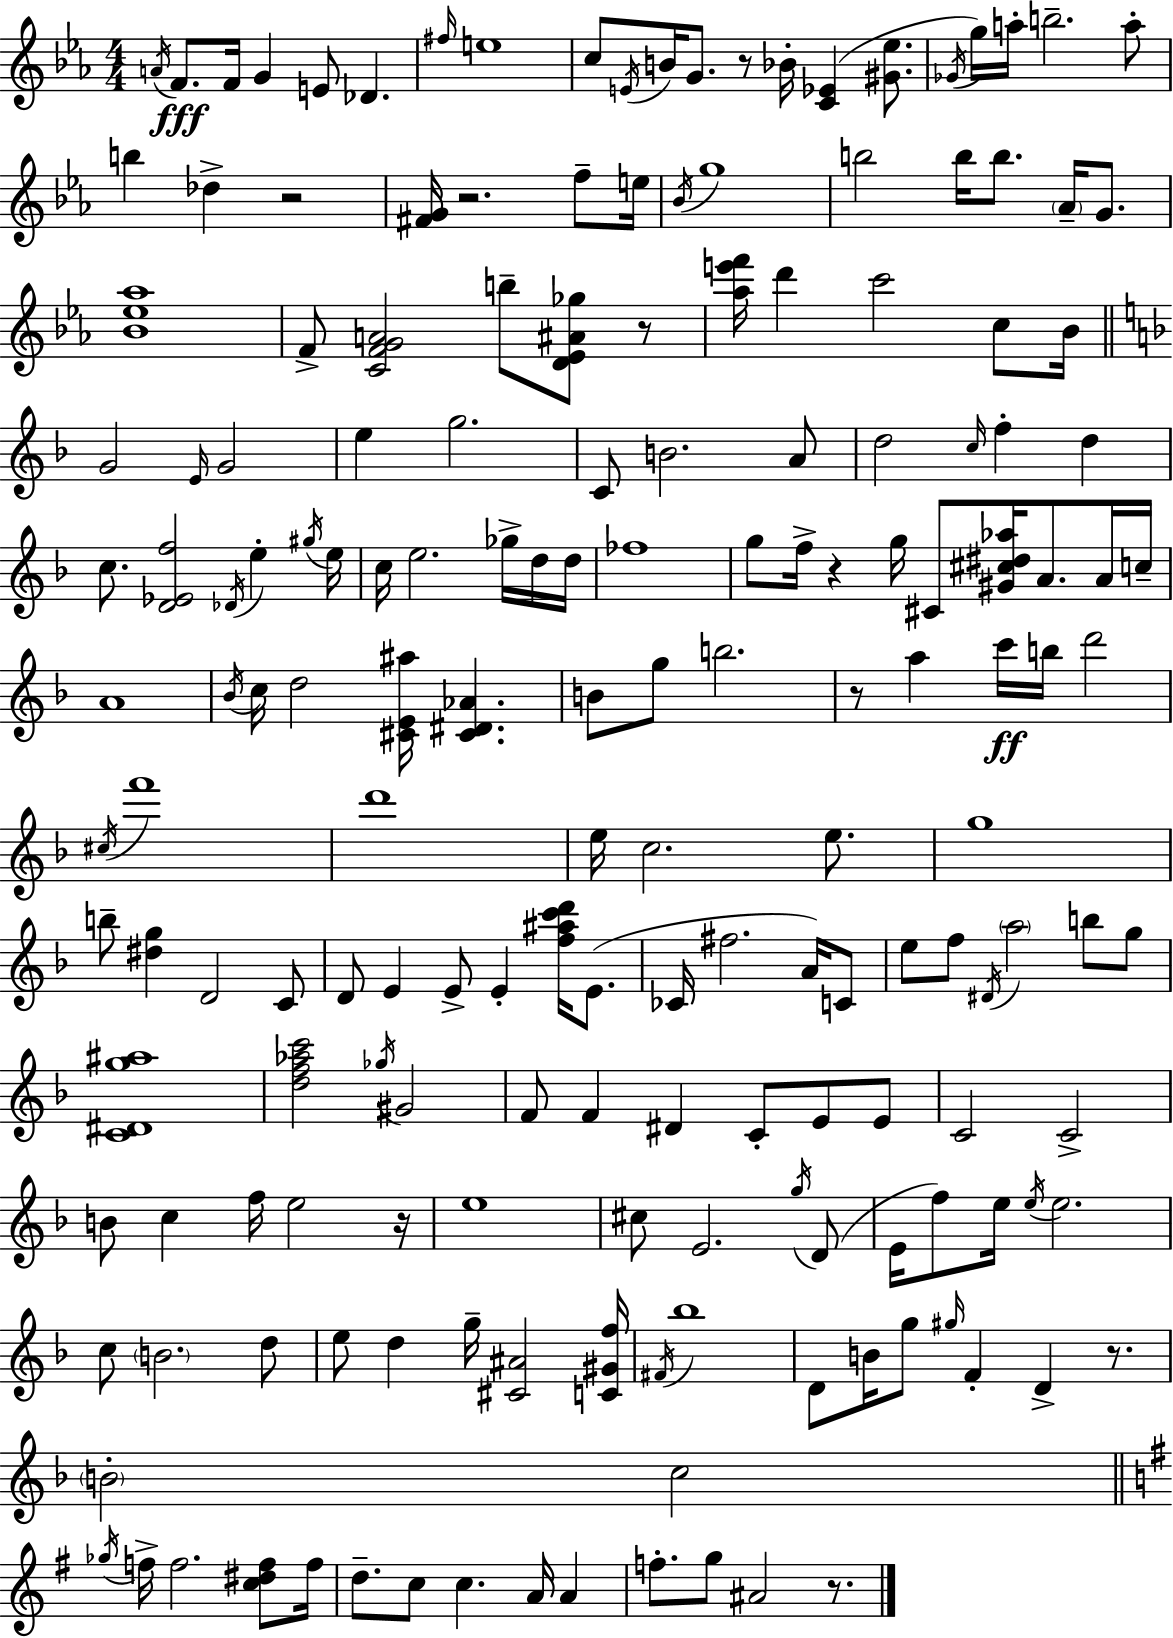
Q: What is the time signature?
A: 4/4